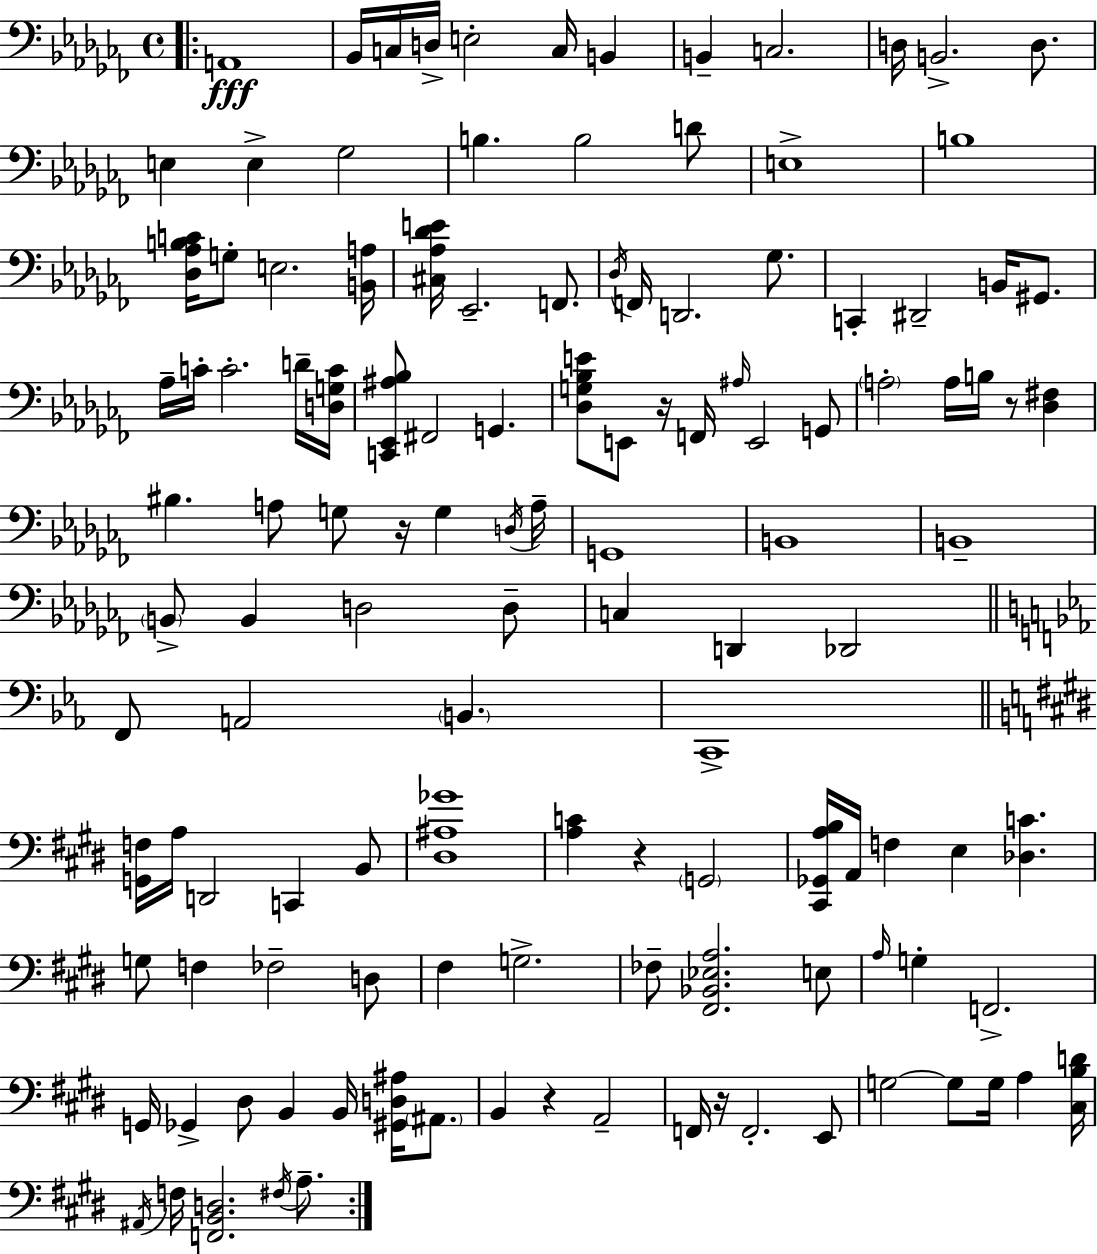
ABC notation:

X:1
T:
M:C
L:1/8
K:Abm clef=bass
|: !fff!=A,,8 | B,,/2 =C,/2 !accent!=D,/2 .=E,4 =C,/2 =B,,2 | !tenuto!=B,,2 =C,6 | =D,/2 !accent!=B,,6 =D,3/2 |
=E,2 !accent!=E,2 G,4 | =B,3 =B,4 =D | !accent!=E,8 | =B,8 |
[D,A,=B,=C]/2 .=G, =E,6 [=B,,=A,]/2 | [^C,A,D=E]/2 !tenuto!_E,,6 =F,,3/2 | {/D,/2} =F,,/2 =D,,6 G,3/2 | .=C,,2 !tenuto!^D,,4 =B,,/2 ^G,,3/2 |
!tenuto!A,/2 .=C/2 .=C6 !tenuto!=D/2 [=D,=G,=C]/2 | [=C,,E,,^A,B,] ^F,,4 =G,,3 | [D,=G,B,=E] =E,, z/2 =F,,/2 {^A,/2} =E,,4 =G,, | .=A,4 =A,/2 =B,/2 z [D,^F,]2 |
^B,3 =A, =G, z/2 =G,2 {/=D,/2} !tenuto!=A,/2 | =G,,8 | =B,,8 | !tenuto!=B,,8 |
!accent!=B,, =B,,2 =D,4 !tenuto!=D, | =C,2 =D,,2 _D,,4 ||
K:Eb clef=bass
F,, =A,,4 =B,,3 | !accent!C,,8 ||
K:E clef=bass
[=G,,=F,]/2 A,/2 =D,,4 =C,,2 B,, | [D,^A,_G]8 | [A,=C]2 z2 =G,,4 | [C,,_G,,A,B,]/2 A,,/2 =F,2 E,2 [_D,=C]3 |
=G, =F,2 !tenuto!_F,4 =D, | F,2 !accent!=G,6 | !tenuto!_F, [^F,,_B,,_E,A,]6 =E, | {A,/2} .=G,2 !accent!=F,,6 |
=G,,/2 !accent!_G,,2 D, B,,2 B,,/2 [^G,,=D,^A,]/2 ^A,,3/2 | B,,2 z2 !tenuto!A,,4 | =F,,/2 z/2 .=F,,6 E,, | =G,4- =G, =G,/2 A,2 [C,B,=D]/2 |
{/^A,,/2} =F,/2 [=F,,B,,=D,]6 {/^F,/2} !tenuto!=A,3/2 :|